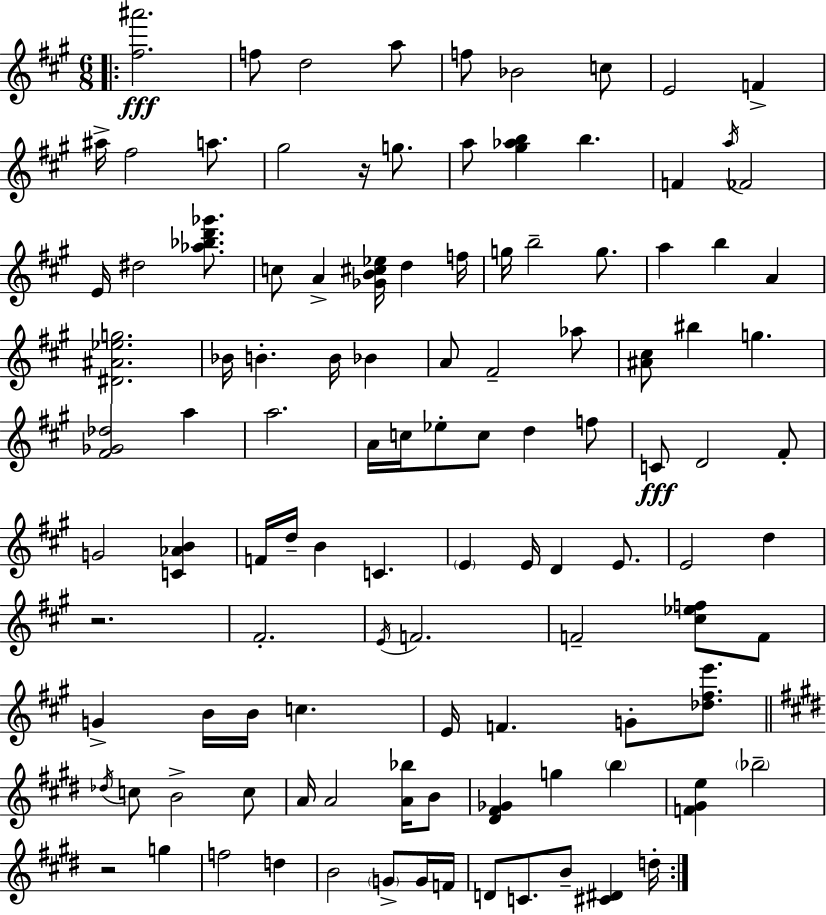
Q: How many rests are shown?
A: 3